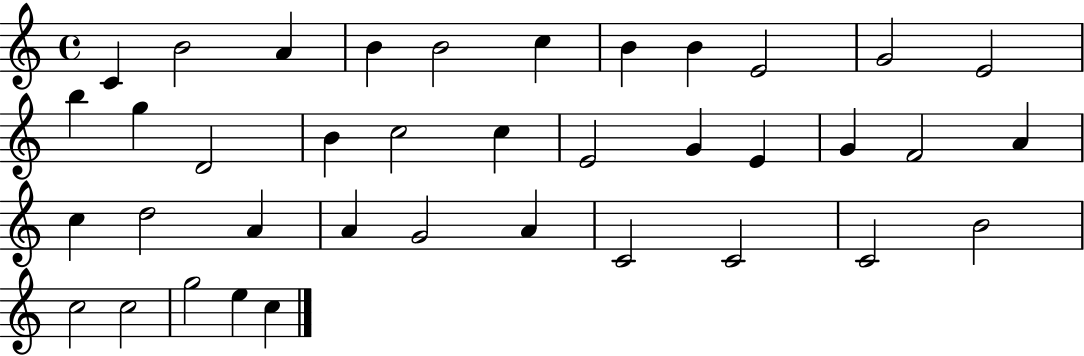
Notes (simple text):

C4/q B4/h A4/q B4/q B4/h C5/q B4/q B4/q E4/h G4/h E4/h B5/q G5/q D4/h B4/q C5/h C5/q E4/h G4/q E4/q G4/q F4/h A4/q C5/q D5/h A4/q A4/q G4/h A4/q C4/h C4/h C4/h B4/h C5/h C5/h G5/h E5/q C5/q